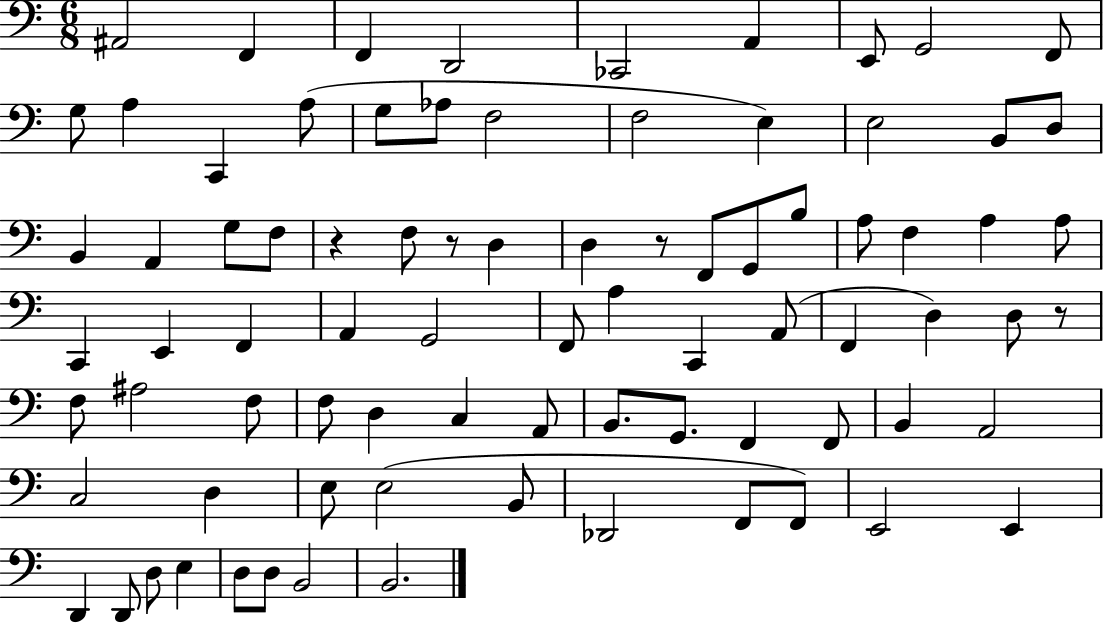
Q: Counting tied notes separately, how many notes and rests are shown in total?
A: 82